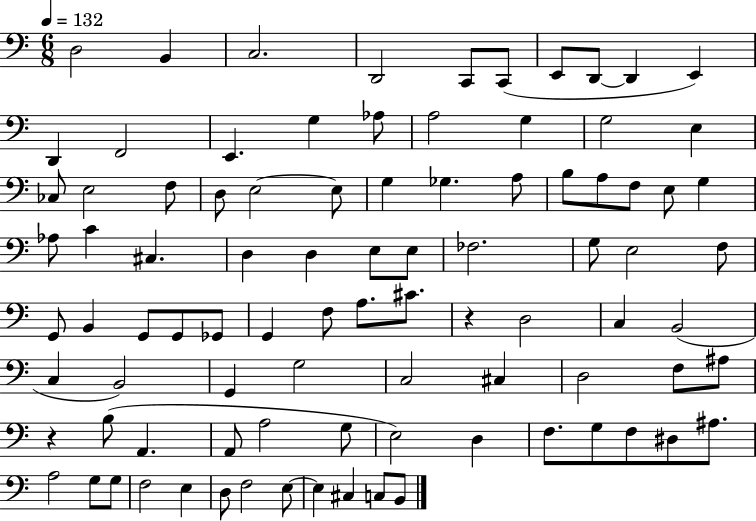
X:1
T:
M:6/8
L:1/8
Q:1/4=132
K:C clef=bass
D,4 B,,2 | C,6 | D,,4 C,, (C,, | E,, D,,- D,,2 E,,2) |
D,,2 F,,4 | E,,3 G,2 _A, | A,4 G,2 | G,4 E,2 |
_C, E,4 F, | D, E,4- E, | G,2 _G,3 A, | B, A, F, E, G,2 |
_A, C2 ^C,3 | D,2 D,2 E, E, | _F,6 | G, E,4 F, |
G,, B,,2 G,, G,, _G,, | G,,2 F, A,3/2 ^C3/2 | z2 D,4 | C,2 (B,,4 |
C,2 B,,4) | G,,2 G,4 | C,4 ^C,2 | D,4 F, ^A, |
z2 (B, A,,3 | A,, A,4 G, | E,4) D,2 | F,3/2 G, F, ^D, ^A,3/2 |
A,4 G, G, | F,4 E,2 | D, F,4 E,- | E,2 ^C,2 =C, B,, |]